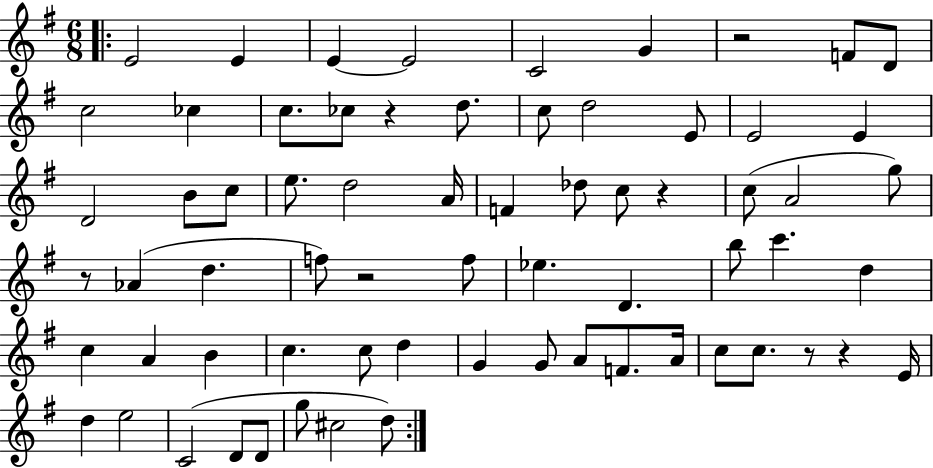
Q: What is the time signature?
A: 6/8